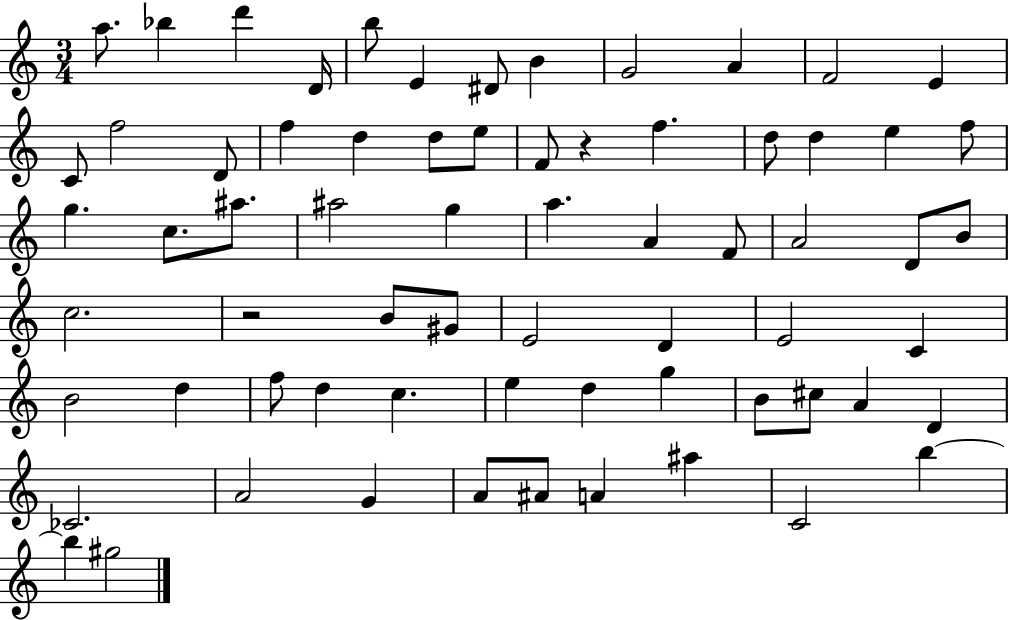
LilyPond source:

{
  \clef treble
  \numericTimeSignature
  \time 3/4
  \key c \major
  a''8. bes''4 d'''4 d'16 | b''8 e'4 dis'8 b'4 | g'2 a'4 | f'2 e'4 | \break c'8 f''2 d'8 | f''4 d''4 d''8 e''8 | f'8 r4 f''4. | d''8 d''4 e''4 f''8 | \break g''4. c''8. ais''8. | ais''2 g''4 | a''4. a'4 f'8 | a'2 d'8 b'8 | \break c''2. | r2 b'8 gis'8 | e'2 d'4 | e'2 c'4 | \break b'2 d''4 | f''8 d''4 c''4. | e''4 d''4 g''4 | b'8 cis''8 a'4 d'4 | \break ces'2. | a'2 g'4 | a'8 ais'8 a'4 ais''4 | c'2 b''4~ | \break b''4 gis''2 | \bar "|."
}